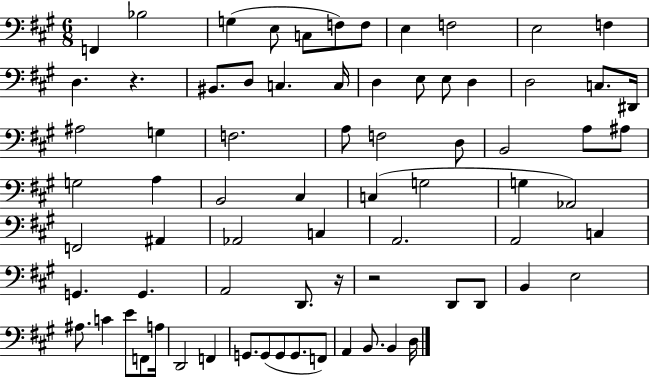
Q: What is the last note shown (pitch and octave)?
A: D3